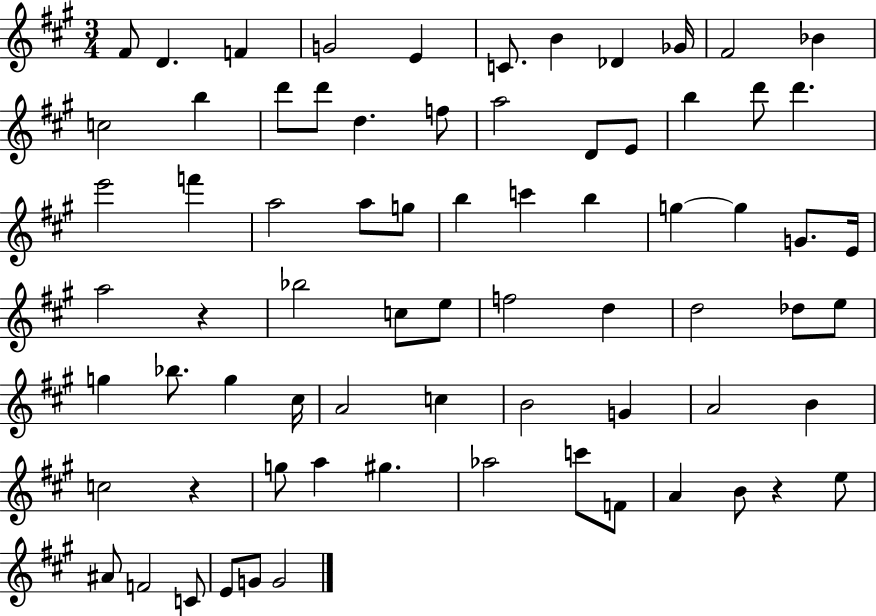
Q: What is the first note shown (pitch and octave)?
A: F#4